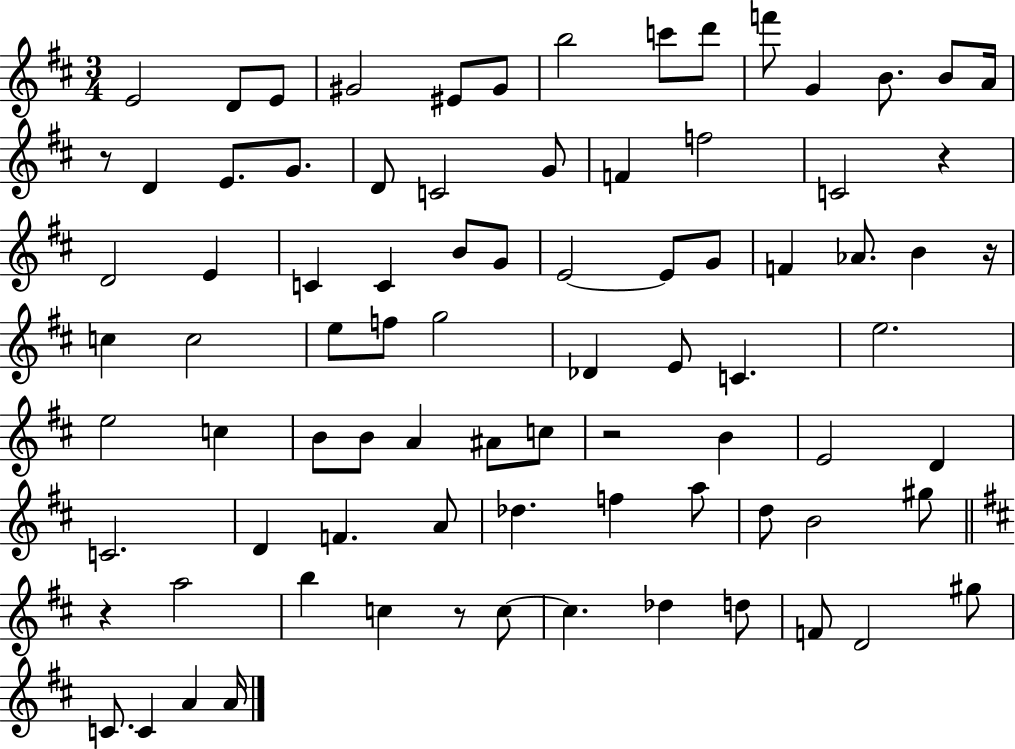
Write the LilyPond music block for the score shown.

{
  \clef treble
  \numericTimeSignature
  \time 3/4
  \key d \major
  e'2 d'8 e'8 | gis'2 eis'8 gis'8 | b''2 c'''8 d'''8 | f'''8 g'4 b'8. b'8 a'16 | \break r8 d'4 e'8. g'8. | d'8 c'2 g'8 | f'4 f''2 | c'2 r4 | \break d'2 e'4 | c'4 c'4 b'8 g'8 | e'2~ e'8 g'8 | f'4 aes'8. b'4 r16 | \break c''4 c''2 | e''8 f''8 g''2 | des'4 e'8 c'4. | e''2. | \break e''2 c''4 | b'8 b'8 a'4 ais'8 c''8 | r2 b'4 | e'2 d'4 | \break c'2. | d'4 f'4. a'8 | des''4. f''4 a''8 | d''8 b'2 gis''8 | \break \bar "||" \break \key d \major r4 a''2 | b''4 c''4 r8 c''8~ | c''4. des''4 d''8 | f'8 d'2 gis''8 | \break c'8. c'4 a'4 a'16 | \bar "|."
}